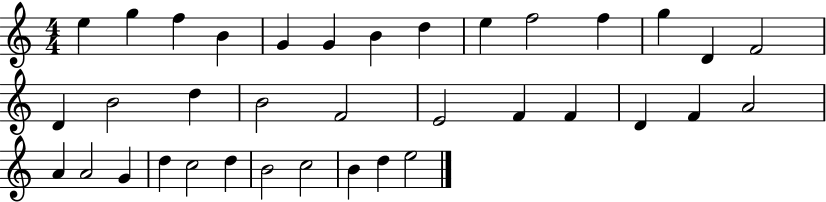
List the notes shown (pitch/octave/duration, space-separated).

E5/q G5/q F5/q B4/q G4/q G4/q B4/q D5/q E5/q F5/h F5/q G5/q D4/q F4/h D4/q B4/h D5/q B4/h F4/h E4/h F4/q F4/q D4/q F4/q A4/h A4/q A4/h G4/q D5/q C5/h D5/q B4/h C5/h B4/q D5/q E5/h